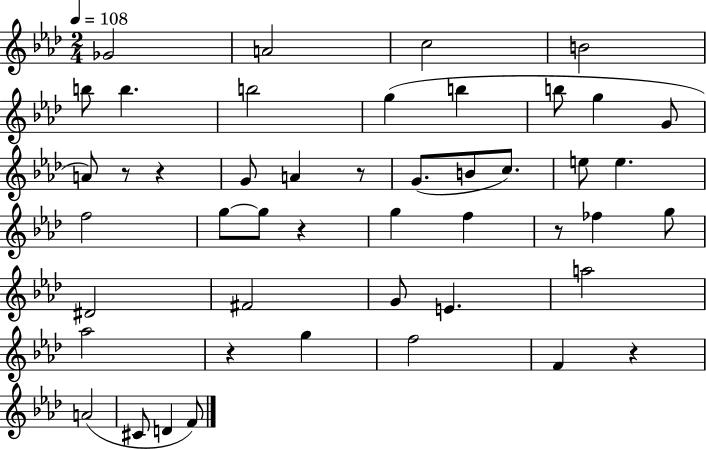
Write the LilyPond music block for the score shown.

{
  \clef treble
  \numericTimeSignature
  \time 2/4
  \key aes \major
  \tempo 4 = 108
  ges'2 | a'2 | c''2 | b'2 | \break b''8 b''4. | b''2 | g''4( b''4 | b''8 g''4 g'8 | \break a'8) r8 r4 | g'8 a'4 r8 | g'8.( b'8 c''8.) | e''8 e''4. | \break f''2 | g''8~ g''8 r4 | g''4 f''4 | r8 fes''4 g''8 | \break dis'2 | fis'2 | g'8 e'4. | a''2 | \break aes''2 | r4 g''4 | f''2 | f'4 r4 | \break a'2( | cis'8 d'4 f'8) | \bar "|."
}